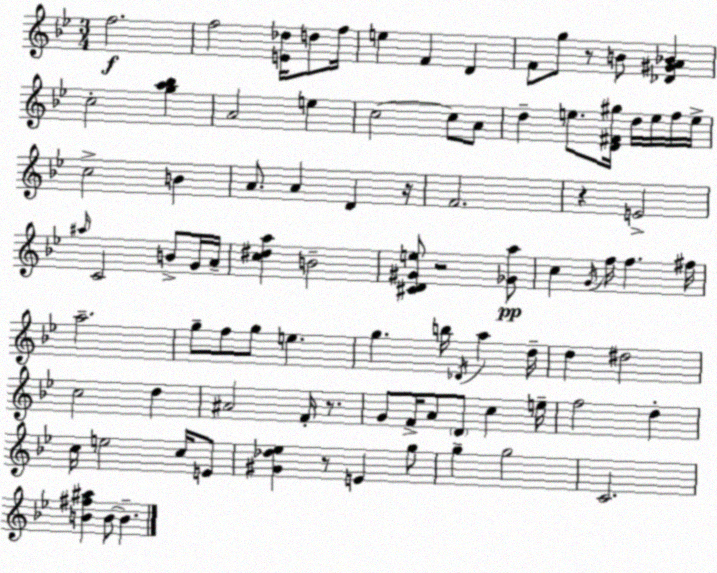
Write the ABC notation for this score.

X:1
T:
M:3/4
L:1/8
K:Gm
!f!f6 | f4 [=E_d]/2 =d f/2 | =e2 F2 D2 | F g z =B [_D^GA_B]2 |
.c4 [gab]2 | A4 =e2 | c4- c A | !tenuto!d2 =e3/2 [D^F^g]/2 d/2 =e/2 =f/2 !accent!=e/2 |
!accent!c4 =B2 | A3/2 A2 D2 z/2 | F6 | z2 !accent!=E4 |
{^a/2} C4 !accent!=B G/2 !tenuto!=A/2 | [c^da]2 !tenuto!=B4 | [^CD^G=e] z4 !pp![_Ga] | c2 {/G/2} f/2 f3 ^f/2 |
!tenuto!a6 | !tenuto!g f g =e3 | g3 =b/2 {/_D/2} a2 !tenuto!=d/2 | d2 ^d4 |
c4 d2 | ^A4 .F/2 z3/2 | G !accent!F/2 A D c2 !tenuto!=e/2 | f4 .d2 |
c/2 =e4 c/2 =E | [^G_de]2 z =E2 =g | !tenuto!g2 g4 | C6 |
[=B^f^a]2 =B- !tenuto!=B3 |]